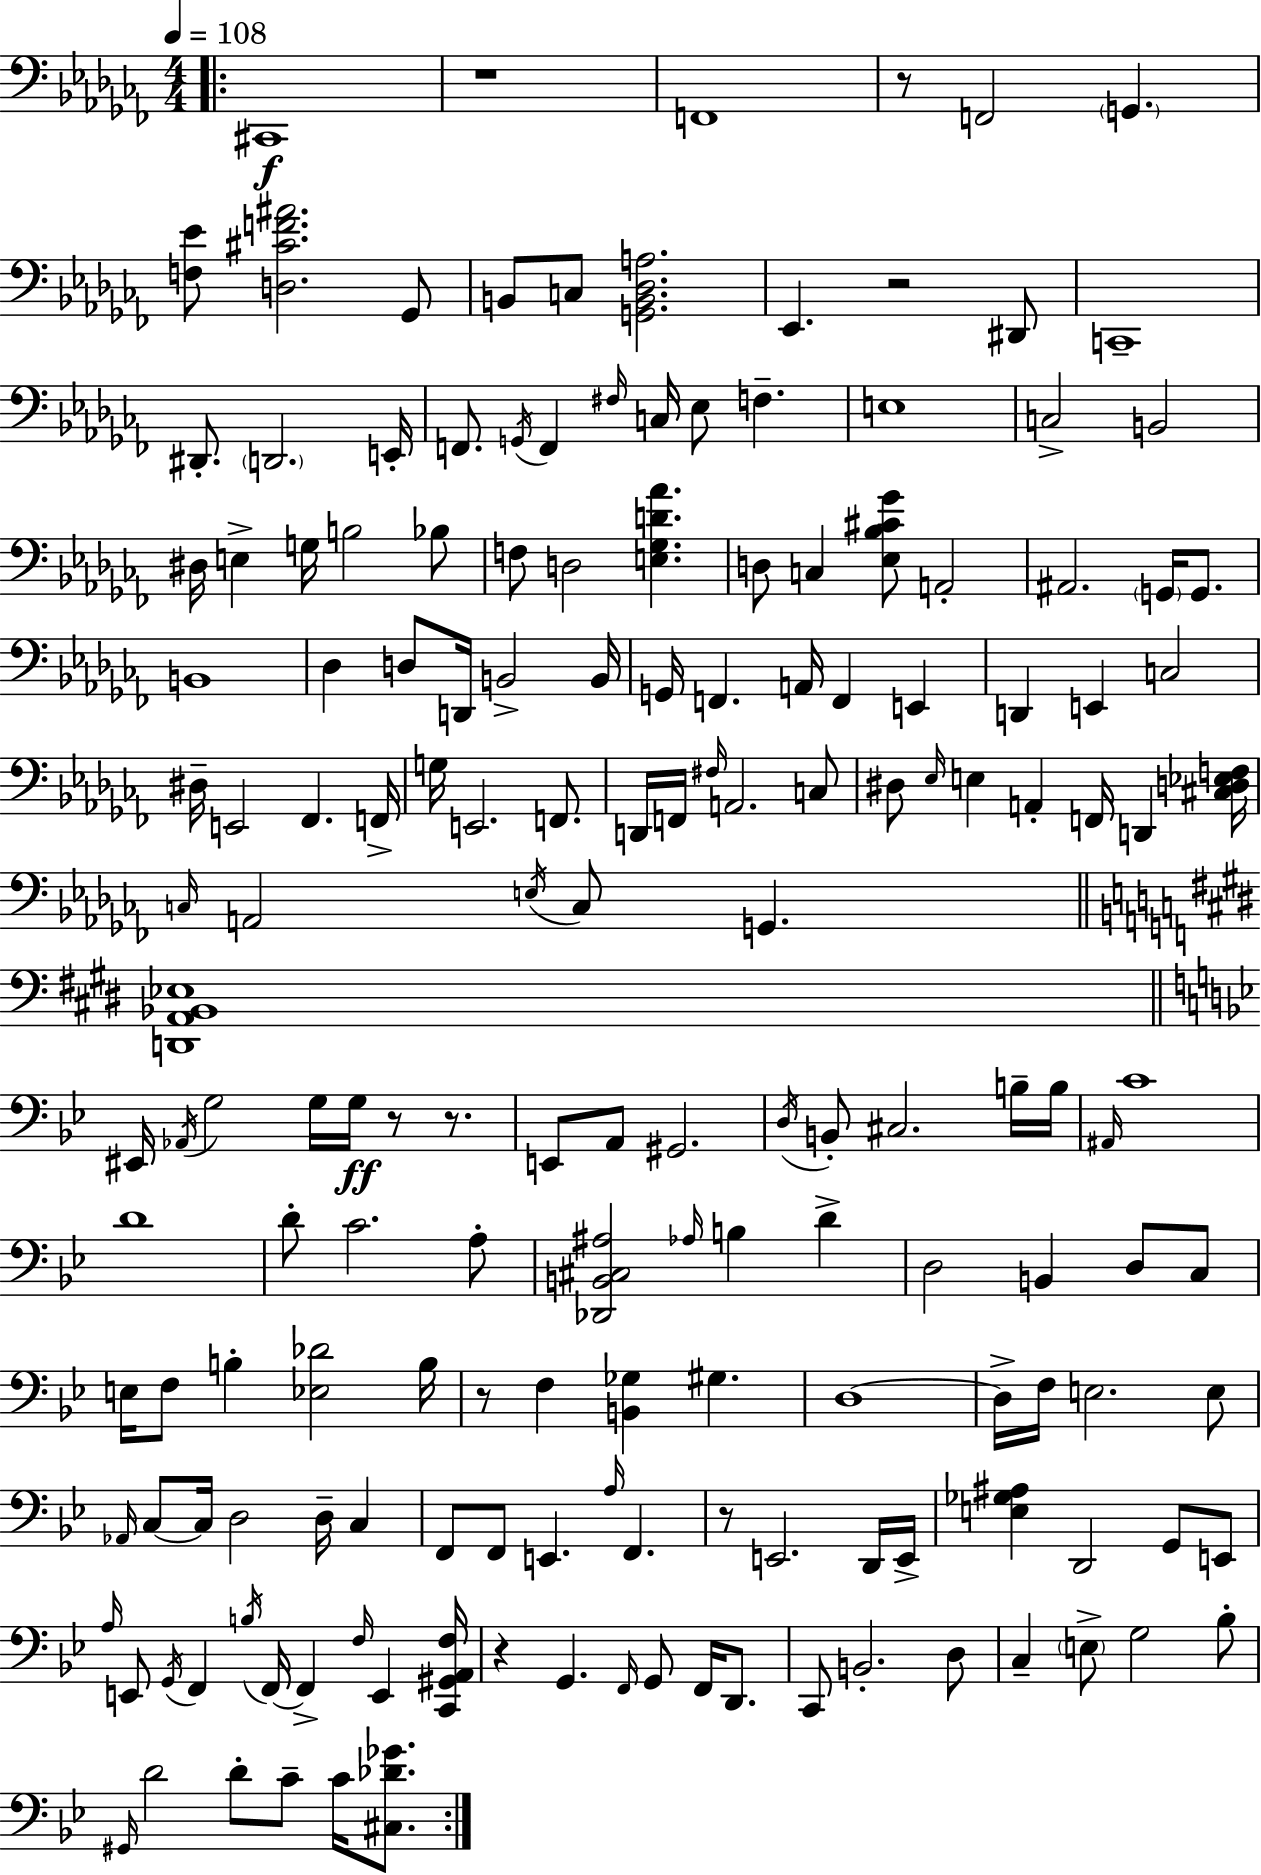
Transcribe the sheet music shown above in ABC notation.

X:1
T:
M:4/4
L:1/8
Q:1/4=108
K:Abm clef=bass
|: !f!^C,,8 | z8 | =F,,8 | z =F,,4 =G,,3 |
[=F,E] [=D,^C=F^A]6 G,, | =B,, =C, [=G,,=B,,D,=A,]6 | E,,3 z4 ^D,, | !tenuto!=C,,8 |
.^D,,3/2 =D,,6 .=E,,/2 | =F,,3/2 {/=G,,/2} =F,,2 {^F,/2} =C,/2 E, !tenuto!=F,3 | =E,8 | !accent!=C,4 =B,,4 |
^D,/2 !accent!=E,2 =G,/2 =B,4 _B, | =F, =D,4 [=E,G,=DA]3 | =D, =C,2 [E,B,^CG] .=A,,4 | ^A,,6 =G,,/2 =G,,3/2 |
=B,,8 | D,2 =D, =D,,/2 !accent!=B,,4 =B,,/2 | =G,,/2 =F,,3 =A,,/2 =F,,2 =E,,2 | =D,,2 =E,,2 =C,4 |
!tenuto!^D,/2 =E,,4 F,,3 !accent!=F,,/2 | =G,/2 =E,,6 =F,,3/2 | =D,,/2 =F,,/2 {^F,/2} =A,,6 =C, | ^D, {E,/2} =E,2 .=A,,2 =F,,/2 =D,,2 [^C,=D,_E,=F,]/2 |
{=C,/2} =A,,4 {/=E,/2} =C, =G,,3 ||
K:E clef=bass
[=D,,A,,_B,,_E,]8 ||
K:Gm clef=bass
^E,,/2 {/_A,,/2} G,4 G,/2 !ff!G,/2 z z3/2 | =E,, A,, ^G,,6 | {/D,/2} .=B,, ^C,6 !tenuto!=B,/2 =B,/2 | {^A,,/2} C8 |
D8 | .D C6 .A, | [_D,,=B,,^C,^A,]4 {_A,/2} =B,2 !accent!=D2 | D,4 =B,,2 D, C, |
=E,/2 F, .=B,2 [_E,_D]4 =B,/2 | z F,2 [=B,,_G,]2 ^G,3 | D,8- | !accent!D,/2 F,/2 =E,6 =E, |
{_A,,/2} C,- C,/2 D,4 !tenuto!D,/2 C,2 | F,, F,, =E,,3 {A,/2} F,,3 | z =E,,6 D,,/2 !accent!=E,,/2 | [=E,_G,^A,]2 D,,4 =G,, =E,, |
{A,/2} =E,, {/G,,/2} F,,2 {/=B,/2} F,,/2- !accent!F,,2 {F,/2} =E,,2 [C,,^G,,A,,F,]/2 | z2 G,,3 {F,,/2} G,, F,,/2 D,,3/2 | C,, .=B,,6 D, | !tenuto!C,2 !accent!=E, G,4 .B, |
{^G,,/2} D4 .D !tenuto!C C/2 [^C,_D_G]3/2 :|